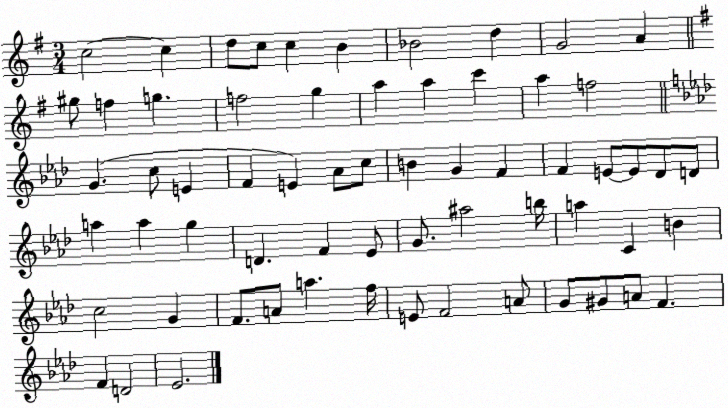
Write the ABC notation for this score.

X:1
T:
M:3/4
L:1/8
K:G
c4- c2 | d c c2 B2 | _B4 d2 | G4 A2 ||
K:Em
^g =f2 =g3 | =f4 g2 | a2 a2 c'2 | a2 =f4 ||
K:Ab
(G3 c =E2 | F2 =E2) A c | =B2 G2 F2 | F2 =E- =E D =D |
=a2 =a2 g2 | =D3 F2 E | G3/2 ^a4 =b/2 | =a2 C2 =B2 |
c4 G2 | F3/2 =A =a3 f/2 | =E F4 =A | G ^G =A F3 |
F2 =D4 | E6 |]